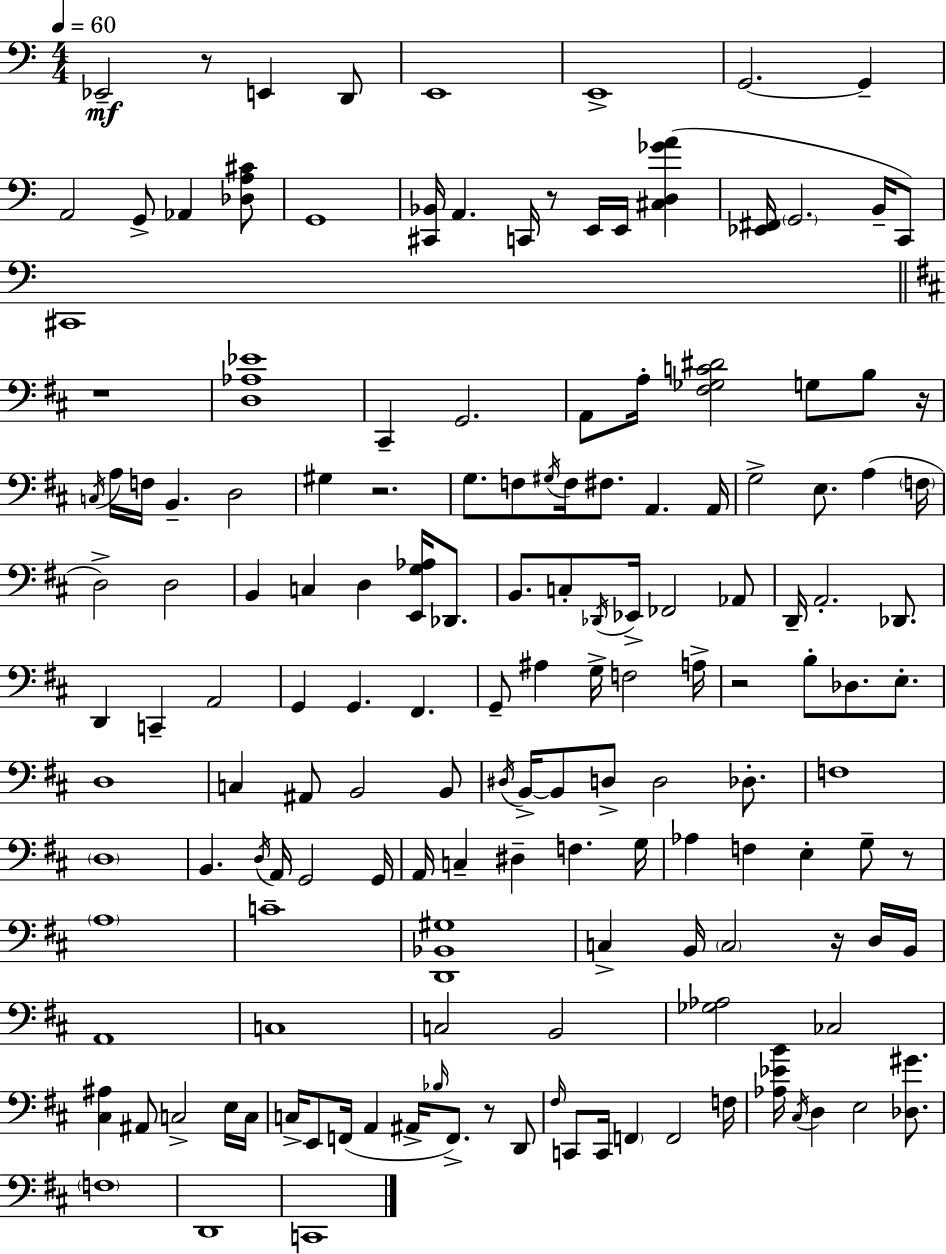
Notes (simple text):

Eb2/h R/e E2/q D2/e E2/w E2/w G2/h. G2/q A2/h G2/e Ab2/q [Db3,A3,C#4]/e G2/w [C#2,Bb2]/s A2/q. C2/s R/e E2/s E2/s [C#3,D3,Gb4,A4]/q [Eb2,F#2]/s G2/h. B2/s C2/e C#2/w R/w [D3,Ab3,Eb4]/w C#2/q G2/h. A2/e A3/s [F#3,Gb3,C4,D#4]/h G3/e B3/e R/s {C3/s} A3/s F3/s B2/q. D3/h G#3/q R/h. G3/e. F3/e {G#3/s} F3/s F#3/e. A2/q. A2/s G3/h E3/e. A3/q F3/s D3/h D3/h B2/q C3/q D3/q [E2,G3,Ab3]/s Db2/e. B2/e. C3/e {Db2/s} Eb2/s Fb2/h Ab2/e D2/s A2/h. Db2/e. D2/q C2/q A2/h G2/q G2/q. F#2/q. G2/e A#3/q G3/s F3/h A3/s R/h B3/e Db3/e. E3/e. D3/w C3/q A#2/e B2/h B2/e {D#3/s} B2/s B2/e D3/e D3/h Db3/e. F3/w D3/w B2/q. {D3/s} A2/s G2/h G2/s A2/s C3/q D#3/q F3/q. G3/s Ab3/q F3/q E3/q G3/e R/e A3/w C4/w [D2,Bb2,G#3]/w C3/q B2/s C3/h R/s D3/s B2/s A2/w C3/w C3/h B2/h [Gb3,Ab3]/h Cb3/h [C#3,A#3]/q A#2/e C3/h E3/s C3/s C3/s E2/e F2/s A2/q A#2/s {Bb3/s} F2/e. R/e D2/e {F#3/s} C2/e C2/s F2/q F2/h F3/s [Ab3,Eb4,B4]/s {C#3/s} D3/q E3/h [Db3,G#4]/e. F3/w D2/w C2/w